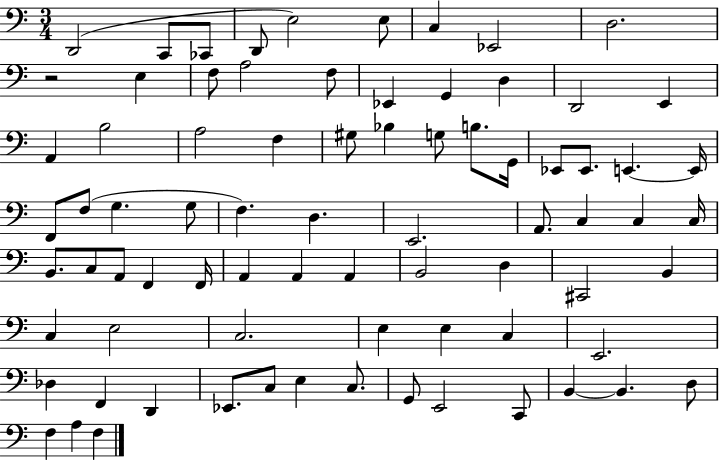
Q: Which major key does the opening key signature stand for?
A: C major